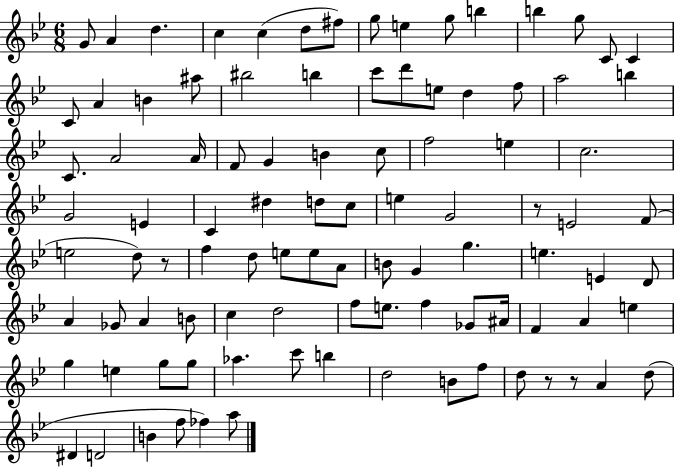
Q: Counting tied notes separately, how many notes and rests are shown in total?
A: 98